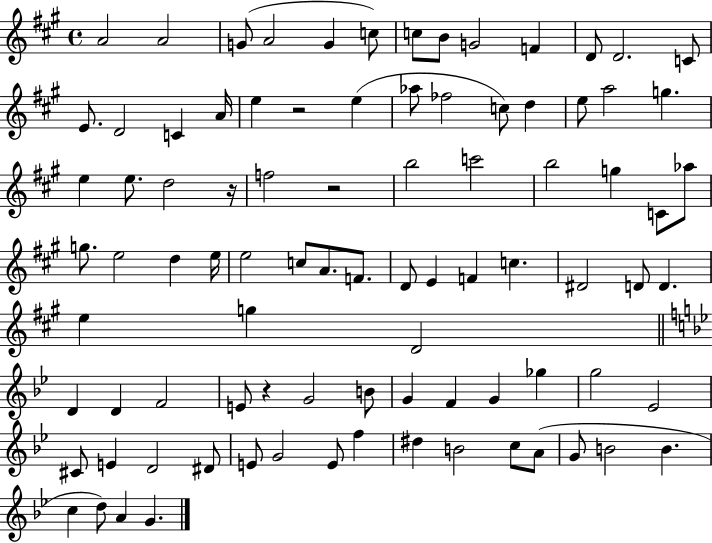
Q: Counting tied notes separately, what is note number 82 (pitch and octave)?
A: C5